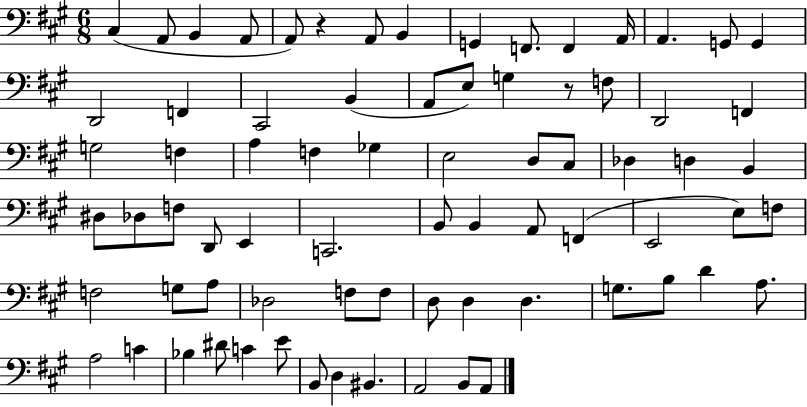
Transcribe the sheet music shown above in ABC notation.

X:1
T:
M:6/8
L:1/8
K:A clef=bass
(C,2 A,, B,,2 A,, | A,,) z2 A,, B,,2 | =G,,2 =F,,3/2 =F,,2 A,,/2 | A,,3 =G,, =G,,2 |
D,,4 =F,,2 | C,,4 (B,,2 | A,, E,) =G,2 z =F, | D,,4 =F,,2 |
=G,4 =F,2 | A,2 =F,2 _G,2 | E,4 D, C, | _D,2 =D,2 B,,2 |
^D, _D, =F, =D,, E,,2 | =C,,6 | B,, B,,2 A,, (=F,,2 | E,,4 E,) =F, |
=F,4 =G, A, | _D,4 =F, =F, | D, D,2 D,3 | =G,3/2 B, D2 A,3/2 |
A,4 =C2 | _B,2 ^D =C2 E | B,, D,2 ^B,,3 | A,,4 B,, A,, |]